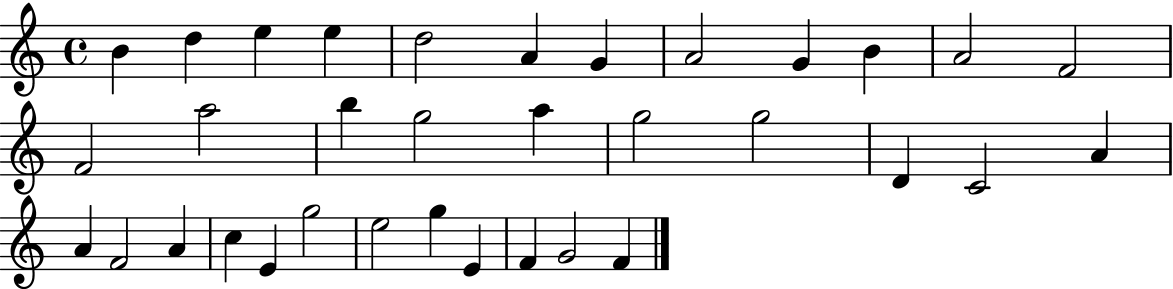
B4/q D5/q E5/q E5/q D5/h A4/q G4/q A4/h G4/q B4/q A4/h F4/h F4/h A5/h B5/q G5/h A5/q G5/h G5/h D4/q C4/h A4/q A4/q F4/h A4/q C5/q E4/q G5/h E5/h G5/q E4/q F4/q G4/h F4/q